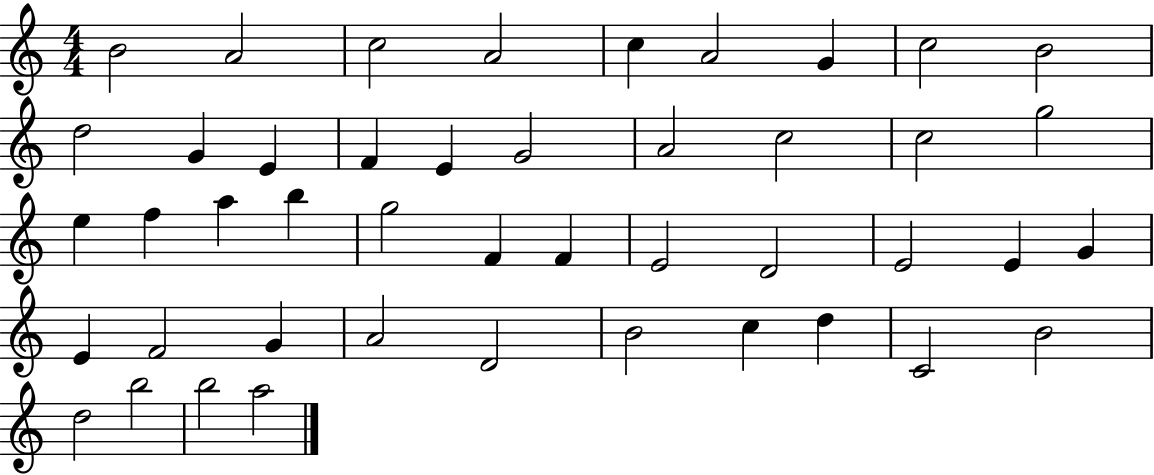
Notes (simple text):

B4/h A4/h C5/h A4/h C5/q A4/h G4/q C5/h B4/h D5/h G4/q E4/q F4/q E4/q G4/h A4/h C5/h C5/h G5/h E5/q F5/q A5/q B5/q G5/h F4/q F4/q E4/h D4/h E4/h E4/q G4/q E4/q F4/h G4/q A4/h D4/h B4/h C5/q D5/q C4/h B4/h D5/h B5/h B5/h A5/h